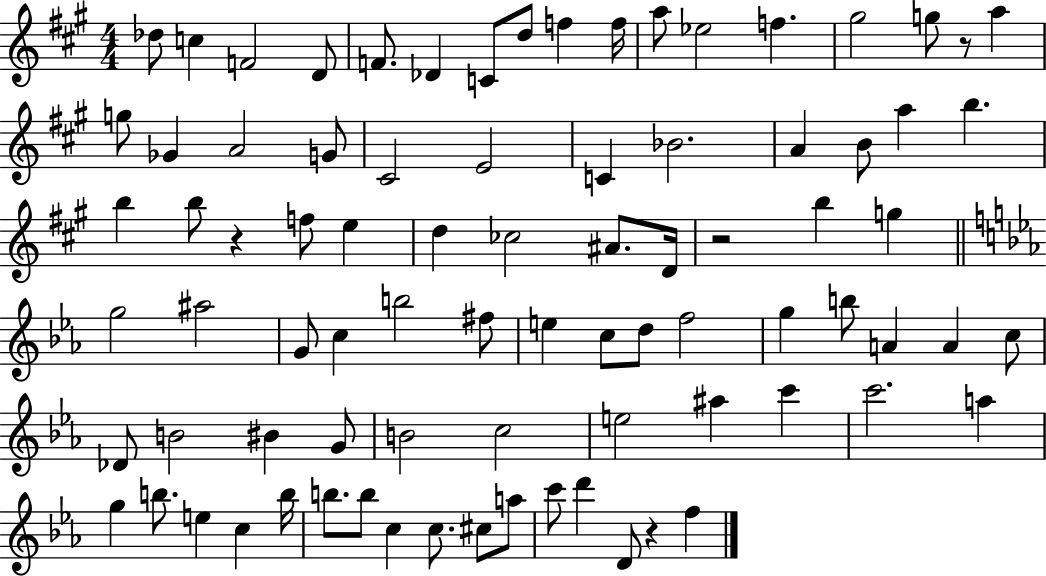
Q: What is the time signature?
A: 4/4